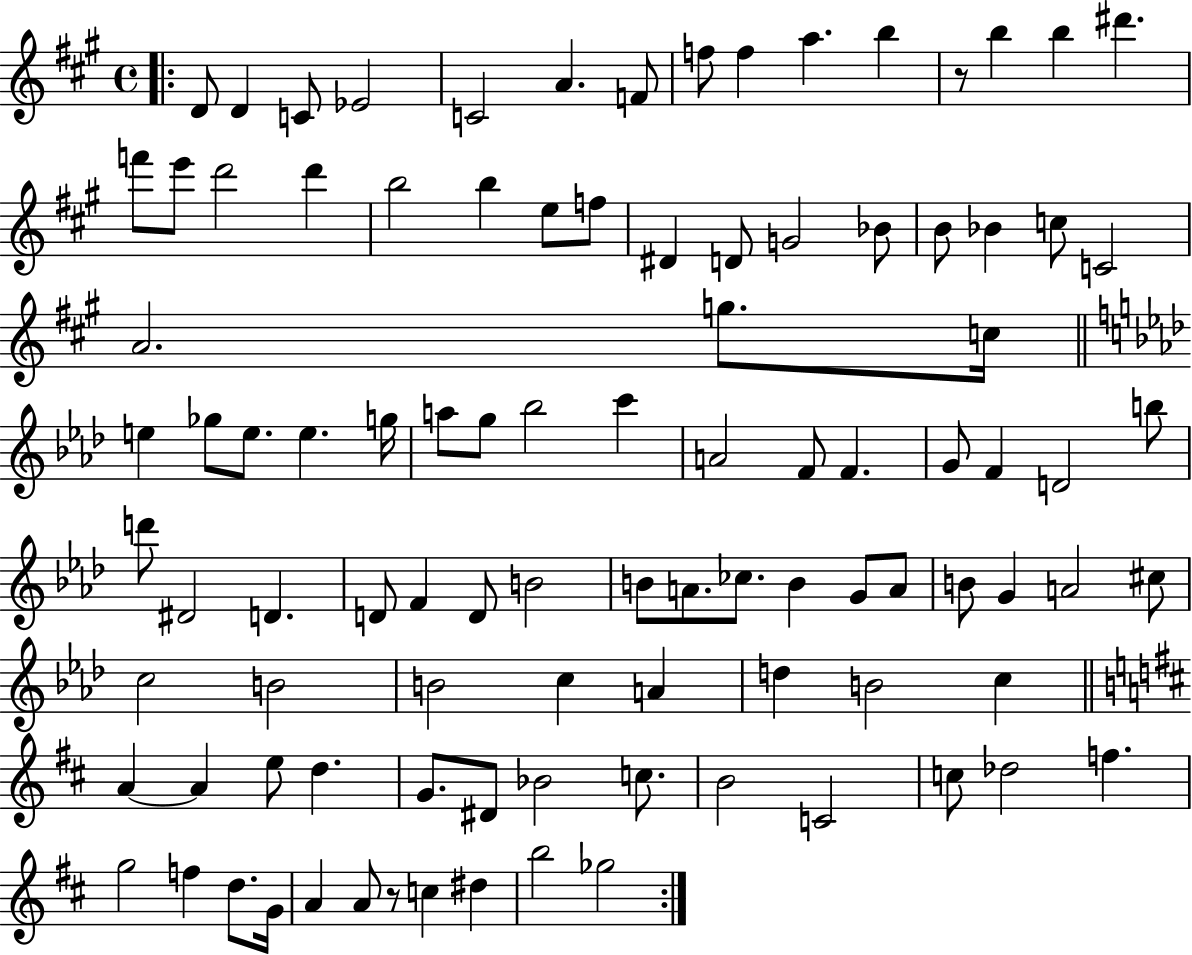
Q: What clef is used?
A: treble